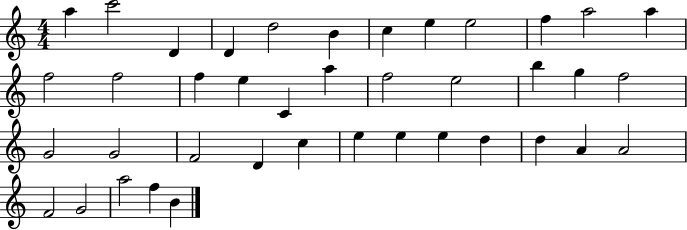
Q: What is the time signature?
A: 4/4